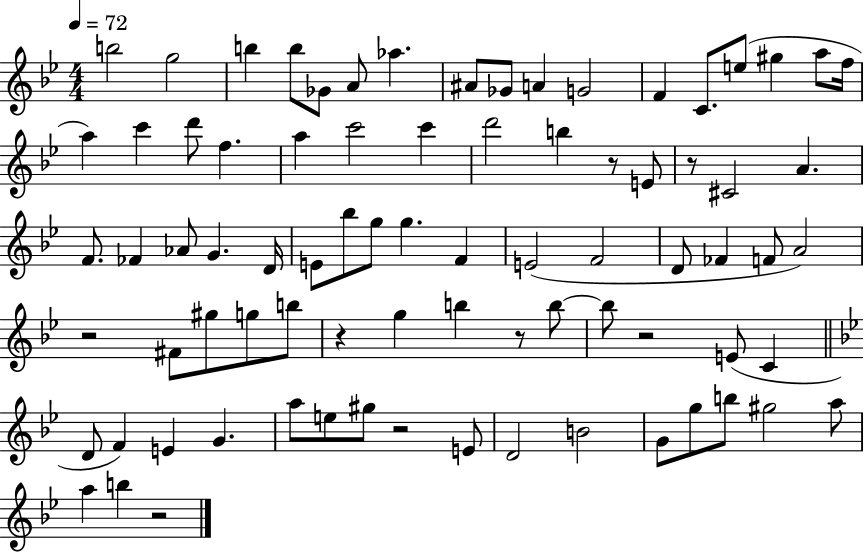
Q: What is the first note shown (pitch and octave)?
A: B5